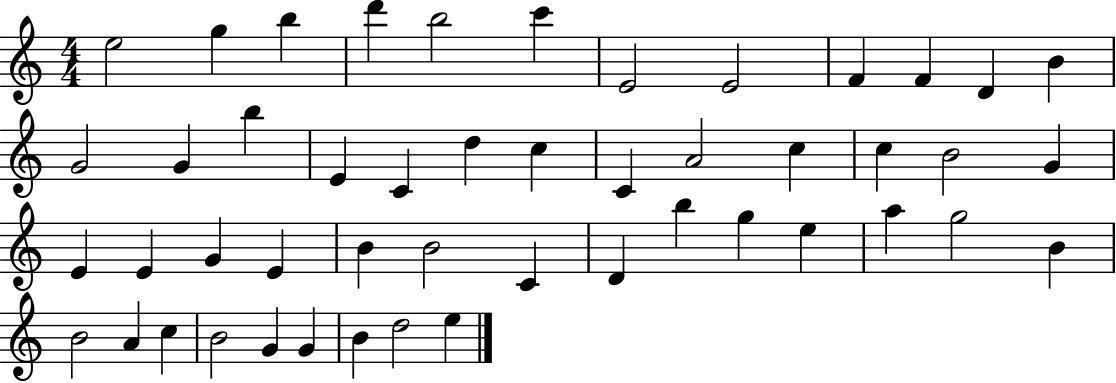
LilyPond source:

{
  \clef treble
  \numericTimeSignature
  \time 4/4
  \key c \major
  e''2 g''4 b''4 | d'''4 b''2 c'''4 | e'2 e'2 | f'4 f'4 d'4 b'4 | \break g'2 g'4 b''4 | e'4 c'4 d''4 c''4 | c'4 a'2 c''4 | c''4 b'2 g'4 | \break e'4 e'4 g'4 e'4 | b'4 b'2 c'4 | d'4 b''4 g''4 e''4 | a''4 g''2 b'4 | \break b'2 a'4 c''4 | b'2 g'4 g'4 | b'4 d''2 e''4 | \bar "|."
}